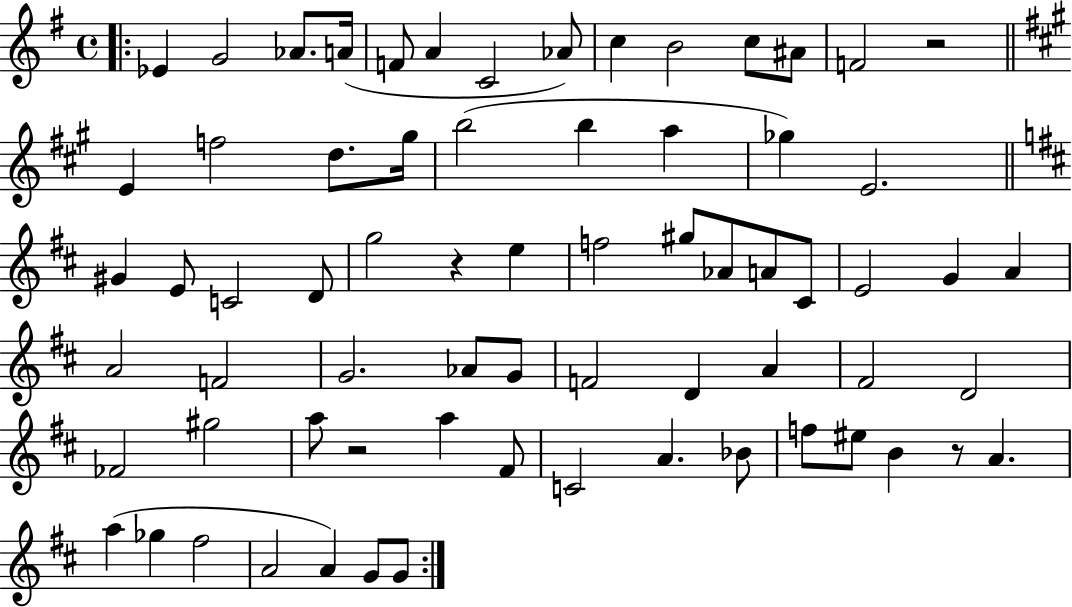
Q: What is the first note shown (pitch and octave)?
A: Eb4